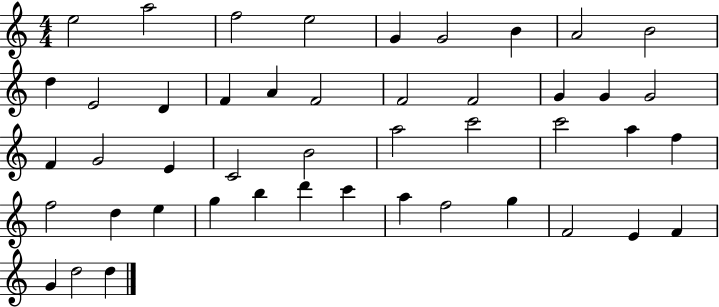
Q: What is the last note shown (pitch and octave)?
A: D5